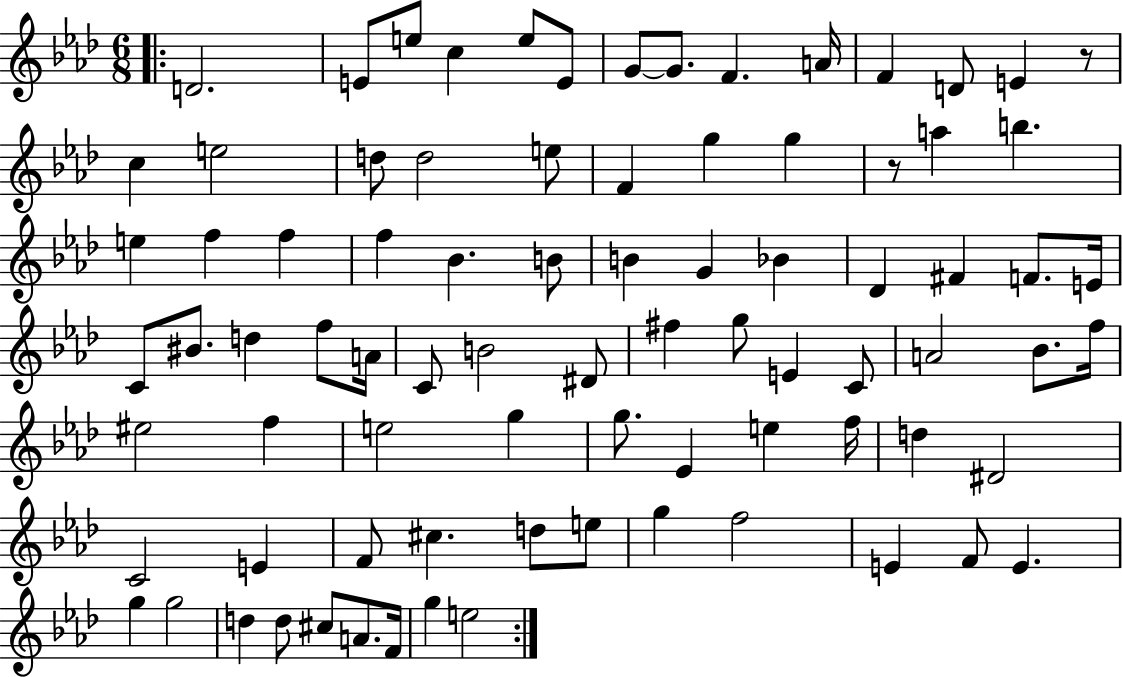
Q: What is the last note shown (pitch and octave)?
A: E5